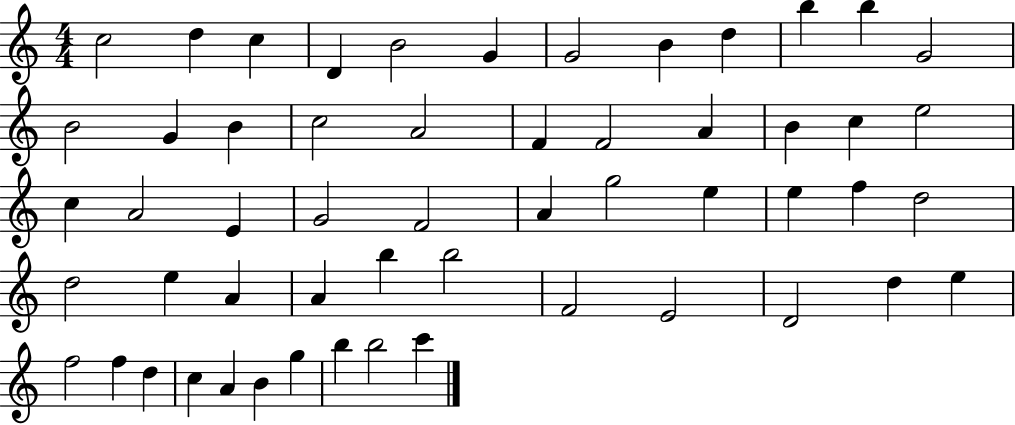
{
  \clef treble
  \numericTimeSignature
  \time 4/4
  \key c \major
  c''2 d''4 c''4 | d'4 b'2 g'4 | g'2 b'4 d''4 | b''4 b''4 g'2 | \break b'2 g'4 b'4 | c''2 a'2 | f'4 f'2 a'4 | b'4 c''4 e''2 | \break c''4 a'2 e'4 | g'2 f'2 | a'4 g''2 e''4 | e''4 f''4 d''2 | \break d''2 e''4 a'4 | a'4 b''4 b''2 | f'2 e'2 | d'2 d''4 e''4 | \break f''2 f''4 d''4 | c''4 a'4 b'4 g''4 | b''4 b''2 c'''4 | \bar "|."
}